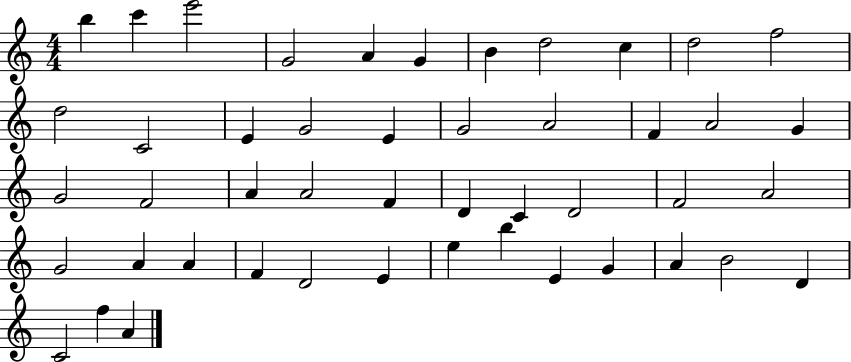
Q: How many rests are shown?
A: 0